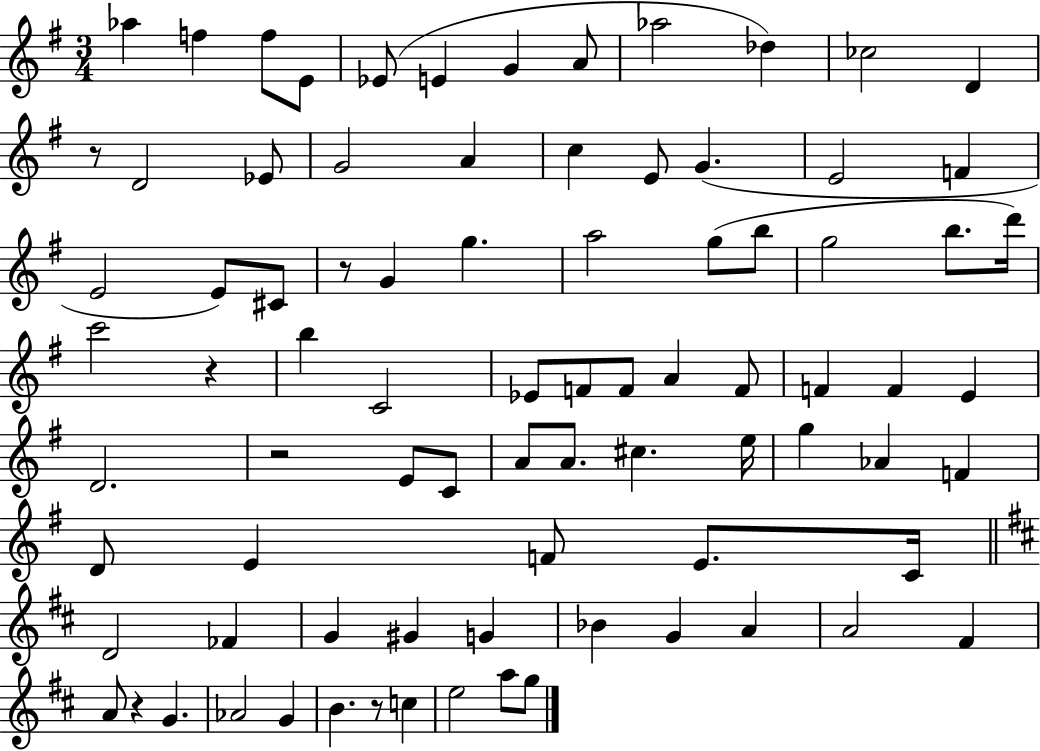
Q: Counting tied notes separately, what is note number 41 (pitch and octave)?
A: F4